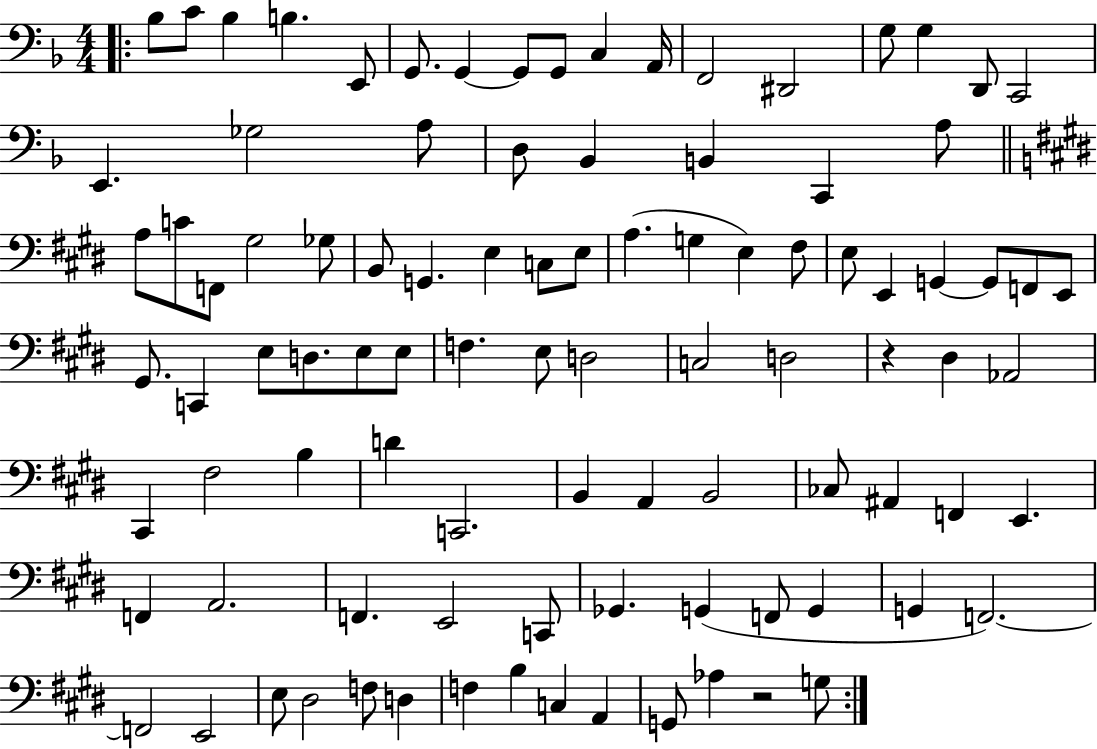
Bb3/e C4/e Bb3/q B3/q. E2/e G2/e. G2/q G2/e G2/e C3/q A2/s F2/h D#2/h G3/e G3/q D2/e C2/h E2/q. Gb3/h A3/e D3/e Bb2/q B2/q C2/q A3/e A3/e C4/e F2/e G#3/h Gb3/e B2/e G2/q. E3/q C3/e E3/e A3/q. G3/q E3/q F#3/e E3/e E2/q G2/q G2/e F2/e E2/e G#2/e. C2/q E3/e D3/e. E3/e E3/e F3/q. E3/e D3/h C3/h D3/h R/q D#3/q Ab2/h C#2/q F#3/h B3/q D4/q C2/h. B2/q A2/q B2/h Cb3/e A#2/q F2/q E2/q. F2/q A2/h. F2/q. E2/h C2/e Gb2/q. G2/q F2/e G2/q G2/q F2/h. F2/h E2/h E3/e D#3/h F3/e D3/q F3/q B3/q C3/q A2/q G2/e Ab3/q R/h G3/e